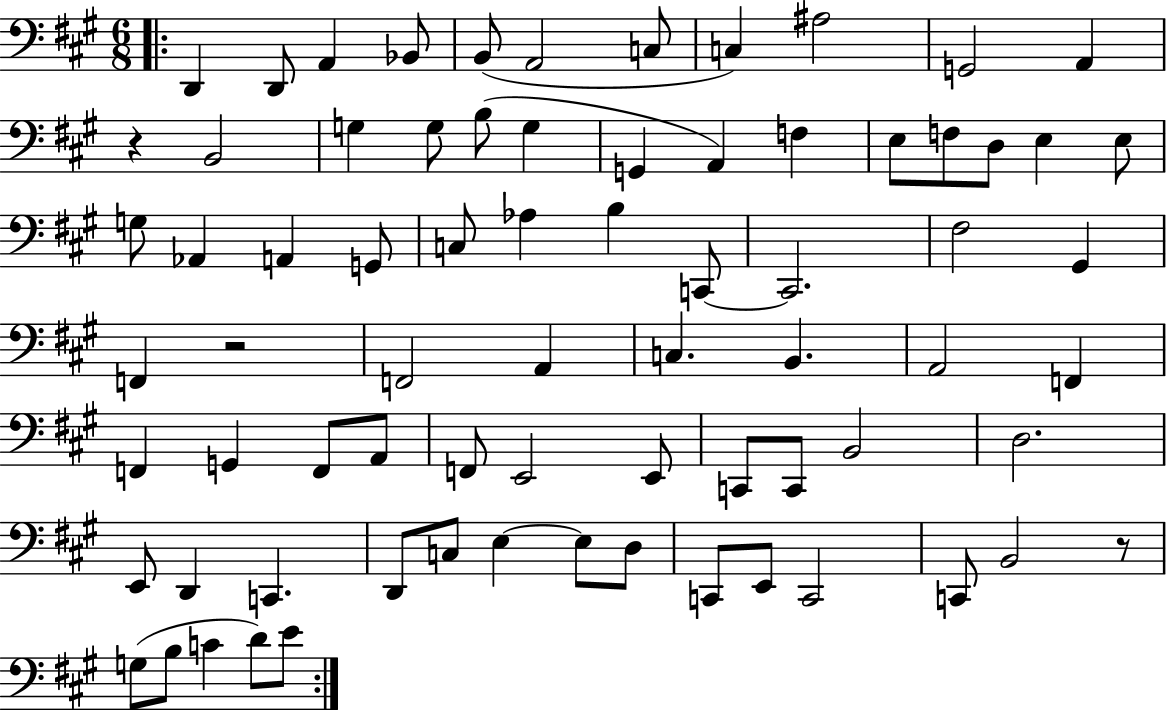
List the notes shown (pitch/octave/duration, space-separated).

D2/q D2/e A2/q Bb2/e B2/e A2/h C3/e C3/q A#3/h G2/h A2/q R/q B2/h G3/q G3/e B3/e G3/q G2/q A2/q F3/q E3/e F3/e D3/e E3/q E3/e G3/e Ab2/q A2/q G2/e C3/e Ab3/q B3/q C2/e C2/h. F#3/h G#2/q F2/q R/h F2/h A2/q C3/q. B2/q. A2/h F2/q F2/q G2/q F2/e A2/e F2/e E2/h E2/e C2/e C2/e B2/h D3/h. E2/e D2/q C2/q. D2/e C3/e E3/q E3/e D3/e C2/e E2/e C2/h C2/e B2/h R/e G3/e B3/e C4/q D4/e E4/e